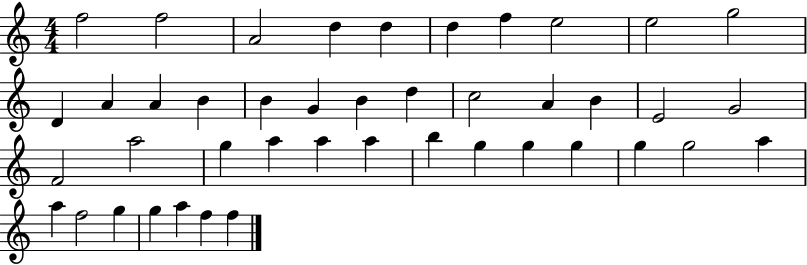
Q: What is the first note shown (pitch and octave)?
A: F5